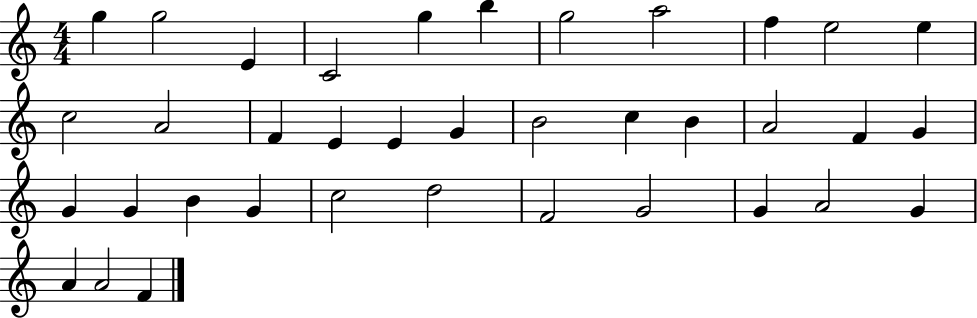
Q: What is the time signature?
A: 4/4